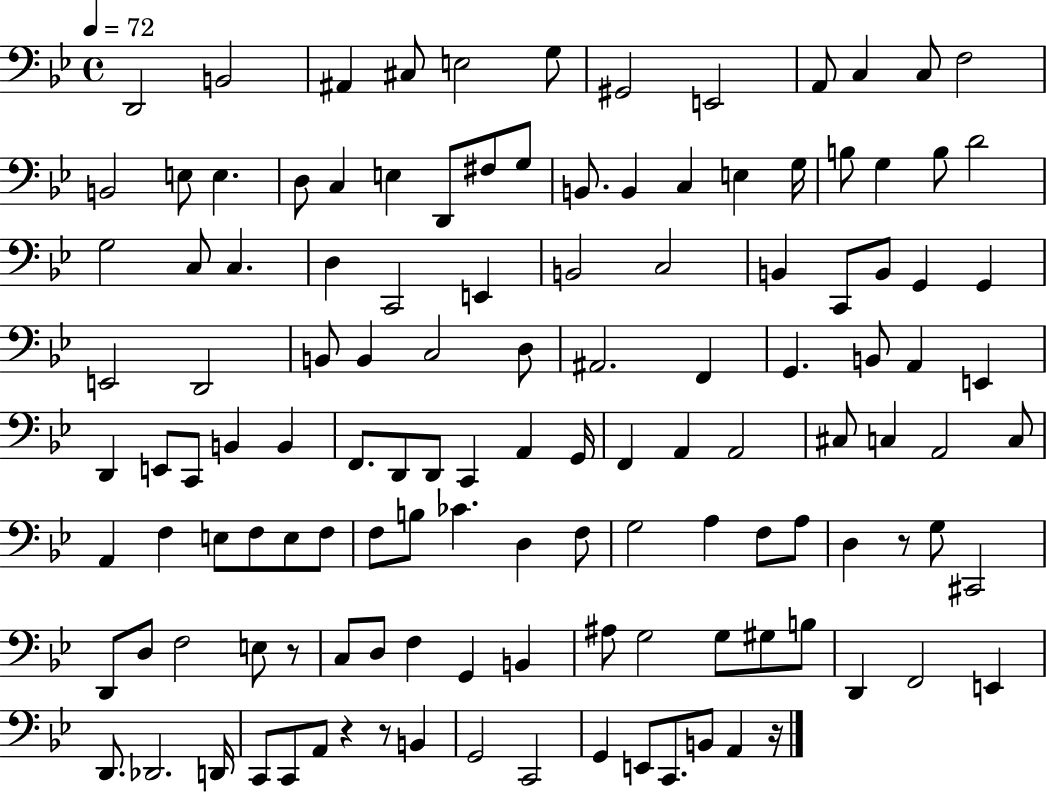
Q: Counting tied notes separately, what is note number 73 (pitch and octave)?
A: C3